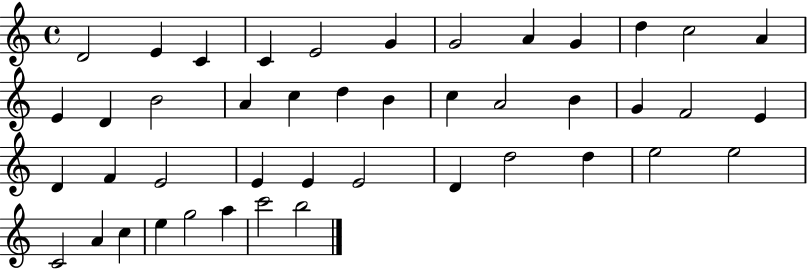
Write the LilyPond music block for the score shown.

{
  \clef treble
  \time 4/4
  \defaultTimeSignature
  \key c \major
  d'2 e'4 c'4 | c'4 e'2 g'4 | g'2 a'4 g'4 | d''4 c''2 a'4 | \break e'4 d'4 b'2 | a'4 c''4 d''4 b'4 | c''4 a'2 b'4 | g'4 f'2 e'4 | \break d'4 f'4 e'2 | e'4 e'4 e'2 | d'4 d''2 d''4 | e''2 e''2 | \break c'2 a'4 c''4 | e''4 g''2 a''4 | c'''2 b''2 | \bar "|."
}